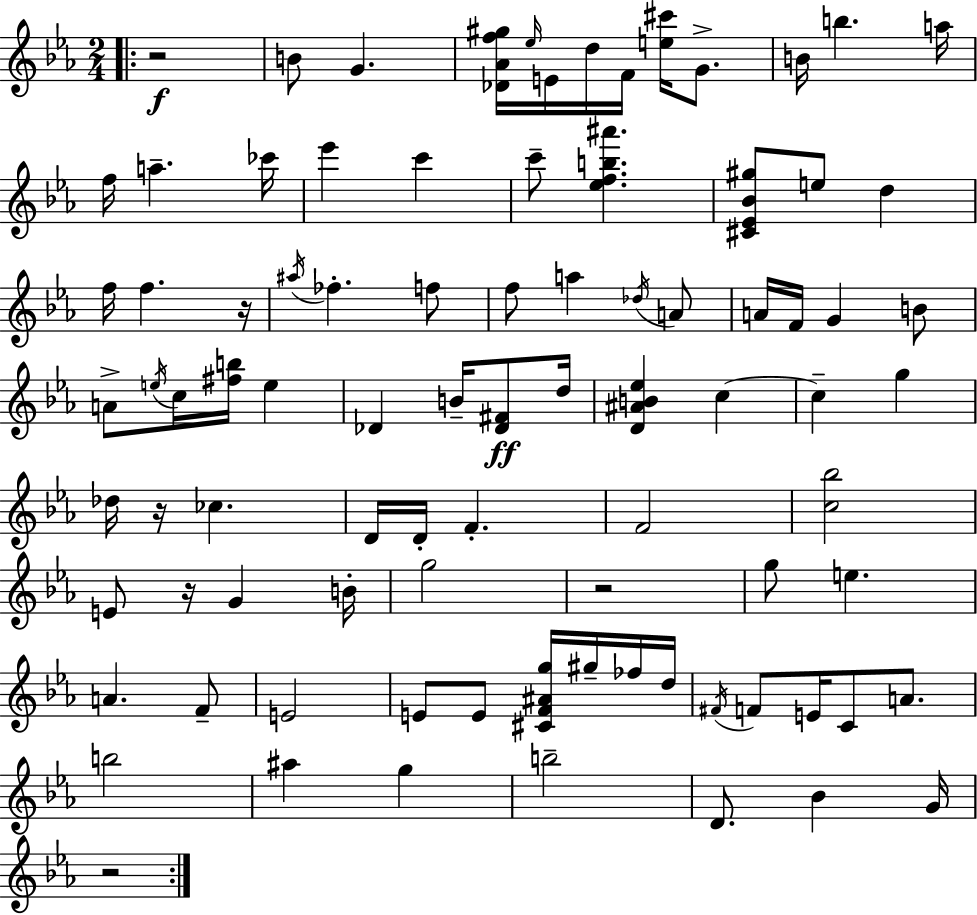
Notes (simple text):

R/h B4/e G4/q. [Db4,Ab4,F5,G#5]/s {Eb5/s} E4/s D5/s F4/s [E5,C#6]/s G4/e. B4/s B5/q. A5/s F5/s A5/q. Cb6/s Eb6/q C6/q C6/e [Eb5,F5,B5,A#6]/q. [C#4,Eb4,Bb4,G#5]/e E5/e D5/q F5/s F5/q. R/s {A#5/s} Fb5/q. F5/e F5/e A5/q {Db5/s} A4/e A4/s F4/s G4/q B4/e A4/e {E5/s} C5/s [F#5,B5]/s E5/q Db4/q B4/s [Db4,F#4]/e D5/s [D4,A#4,B4,Eb5]/q C5/q C5/q G5/q Db5/s R/s Cb5/q. D4/s D4/s F4/q. F4/h [C5,Bb5]/h E4/e R/s G4/q B4/s G5/h R/h G5/e E5/q. A4/q. F4/e E4/h E4/e E4/e [C#4,F4,A#4,G5]/s G#5/s Fb5/s D5/s {F#4/s} F4/e E4/s C4/e A4/e. B5/h A#5/q G5/q B5/h D4/e. Bb4/q G4/s R/h